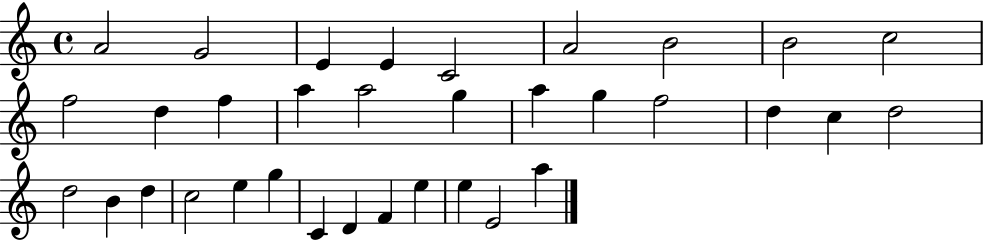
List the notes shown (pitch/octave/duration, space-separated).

A4/h G4/h E4/q E4/q C4/h A4/h B4/h B4/h C5/h F5/h D5/q F5/q A5/q A5/h G5/q A5/q G5/q F5/h D5/q C5/q D5/h D5/h B4/q D5/q C5/h E5/q G5/q C4/q D4/q F4/q E5/q E5/q E4/h A5/q